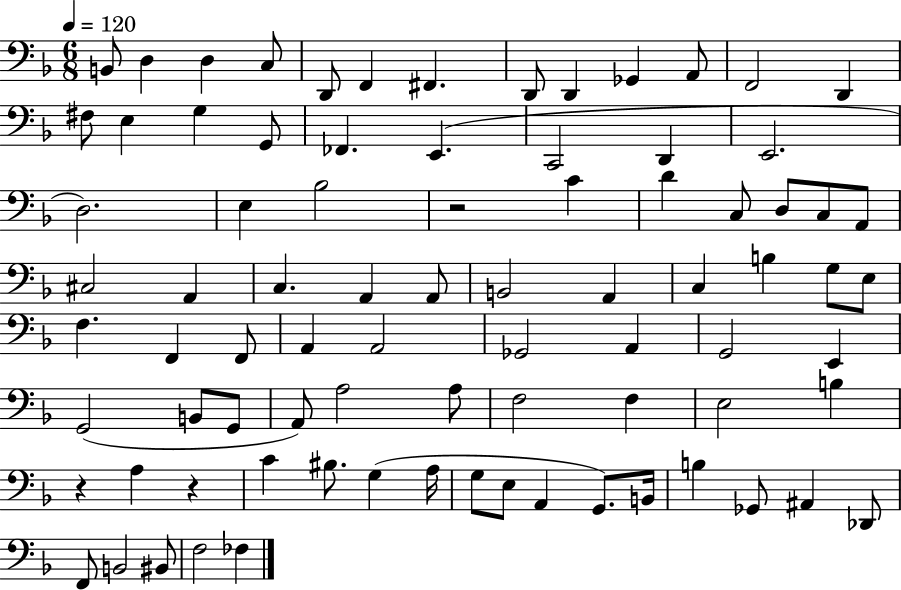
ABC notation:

X:1
T:
M:6/8
L:1/8
Q:1/4=120
K:F clef=bass
=B,, D,2 D,2 C, | D,, F,,2 ^F,,3 | D,, D,,2 _G,,2 A,, | F,,4 D,,2 |
^F, E,2 G,2 G,, | _F,,3 (E,,3 | C,,4 D,,2 | E,,6 |
D,6) | E,2 B,4 | z4 C2 | D2 C, D, C, A,, |
^C,4 A,,2 | C,3 A,,2 A,, | =B,,4 A,,2 | C,2 =B,2 G, E, |
F,3 F,,2 F,, | A,,2 A,,4 | _G,,4 A,,2 | G,,4 E,,2 |
(G,,4 =B,, G,, | A,,) A,4 A, | F,4 F,2 | E,4 =B,2 |
z2 A,2 z2 | C2 ^B,3/2 (G,2 A,/2 | G, E, A,,2 G,,3/2) =B,,/2 | =B,2 _G,, ^A,,2 _D,, |
F,, =B,,4 ^B,, | F,4 _F,2 |]